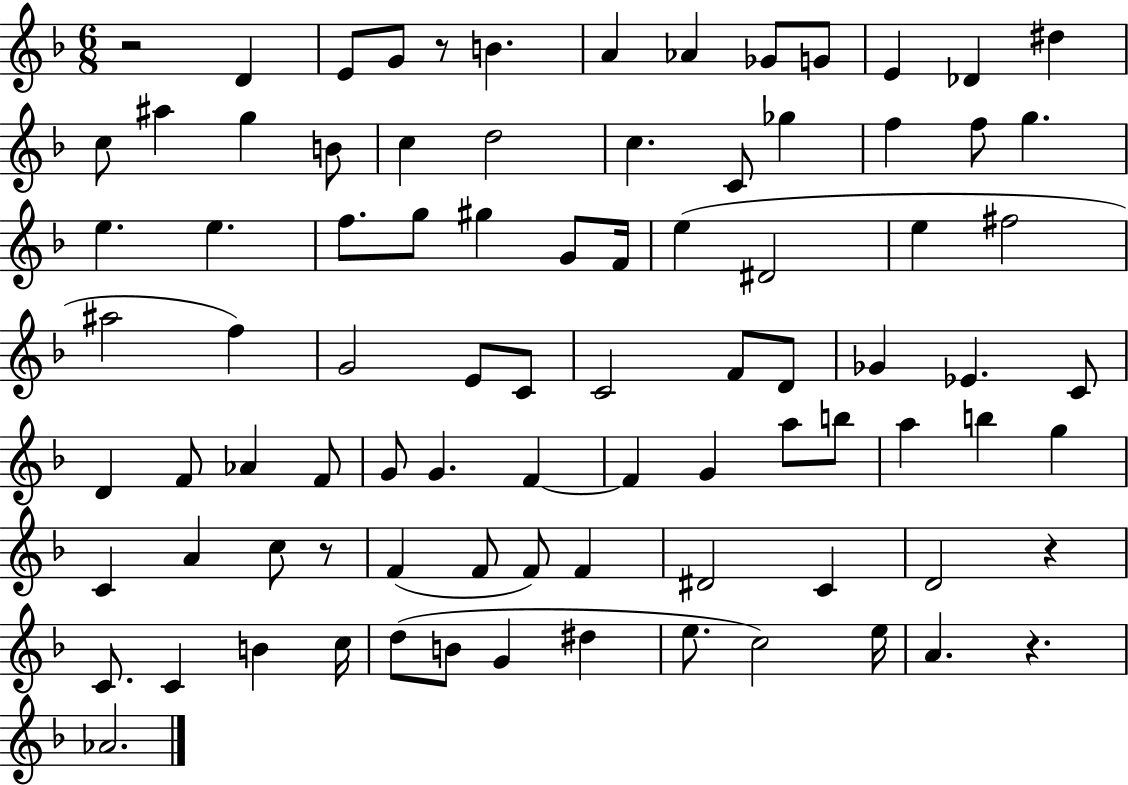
X:1
T:
M:6/8
L:1/8
K:F
z4 D2 | E G z =B3 | A2 _A2 _G =G | E2 _D2 ^d2 |
c ^a2 g2 =B | c2 d4 | c3 C _g2 | f2 f g3 |
e3 e3 | f3/2 g ^g2 =G F/2 | (e2 ^D4 | e2 ^f4 |
^a4 f2) | G4 E C | C4 F D | _G2 _E3 C |
D2 F _A2 F | G G3 F2- | F2 G2 a =b | a2 =b2 g2 |
C2 A2 c z | (F2 F F) F2 | ^D4 C2 | D4 z2 |
C3/2 C2 =B2 c/2 | (d =B G2 ^d2 | e3/2 c4) e/2 | A3 z3 |
_A6 |]